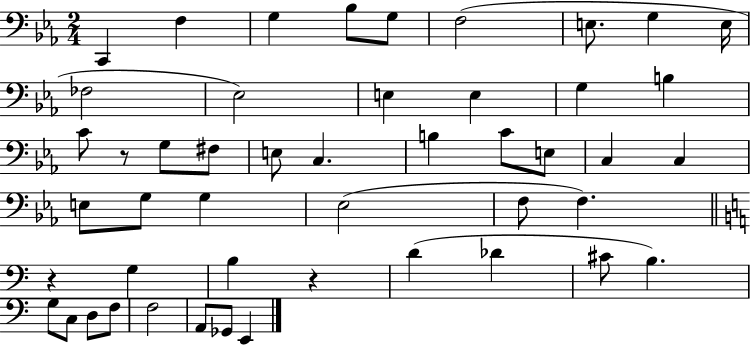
{
  \clef bass
  \numericTimeSignature
  \time 2/4
  \key ees \major
  c,4 f4 | g4 bes8 g8 | f2( | e8. g4 e16 | \break fes2 | ees2) | e4 e4 | g4 b4 | \break c'8 r8 g8 fis8 | e8 c4. | b4 c'8 e8 | c4 c4 | \break e8 g8 g4 | ees2( | f8 f4.) | \bar "||" \break \key c \major r4 g4 | b4 r4 | d'4( des'4 | cis'8 b4.) | \break g8 c8 d8 f8 | f2 | a,8 ges,8 e,4 | \bar "|."
}